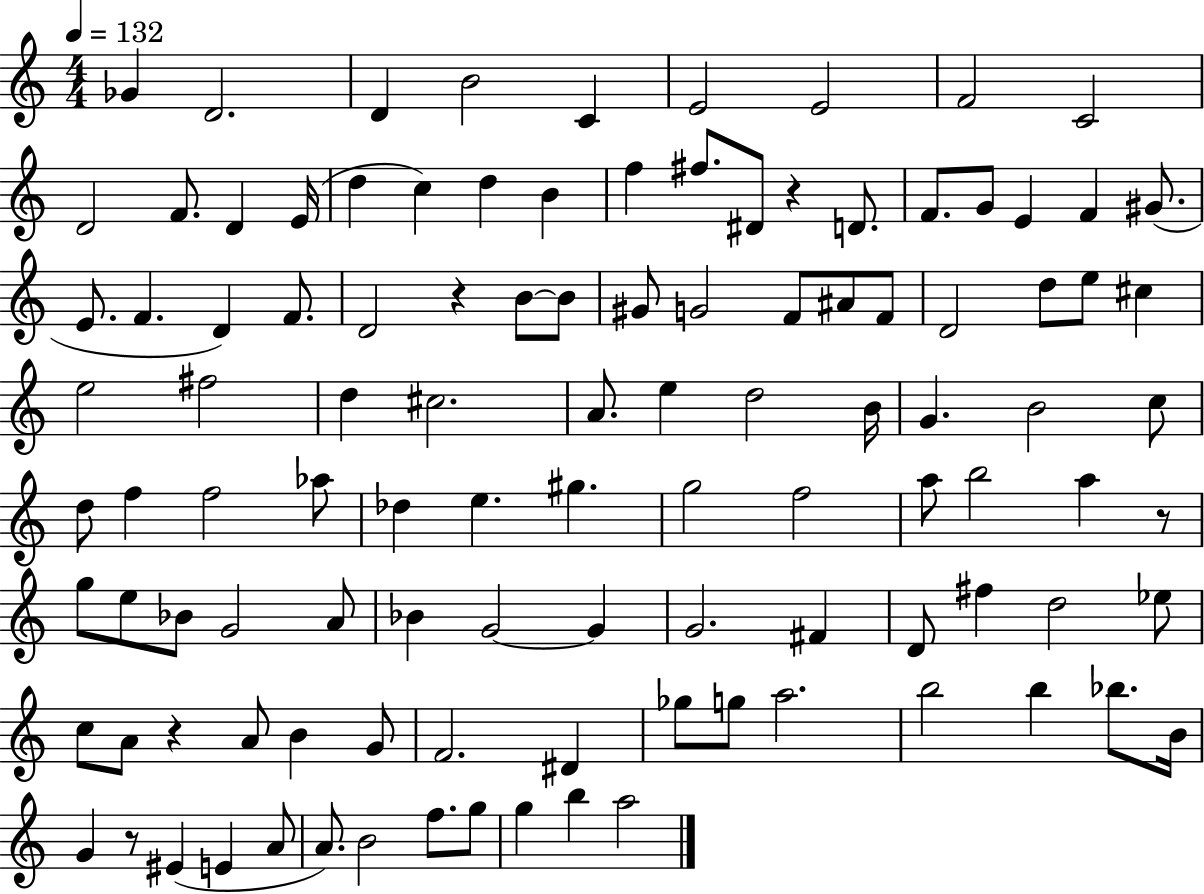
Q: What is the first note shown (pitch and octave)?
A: Gb4